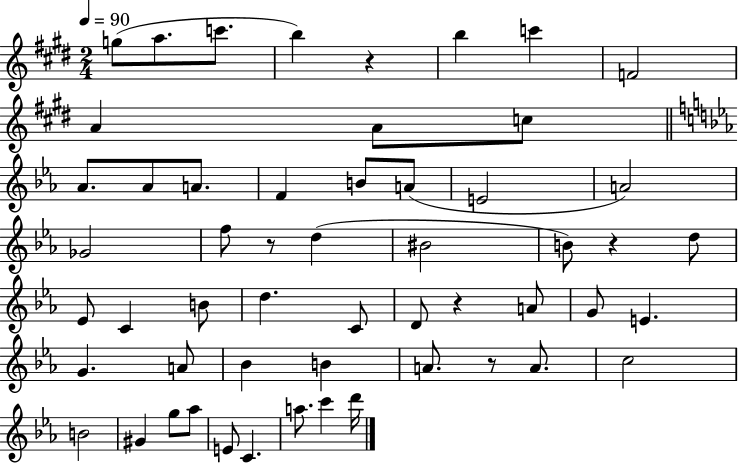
{
  \clef treble
  \numericTimeSignature
  \time 2/4
  \key e \major
  \tempo 4 = 90
  g''8( a''8. c'''8. | b''4) r4 | b''4 c'''4 | f'2 | \break a'4 a'8 c''8 | \bar "||" \break \key c \minor aes'8. aes'8 a'8. | f'4 b'8 a'8( | e'2 | a'2) | \break ges'2 | f''8 r8 d''4( | bis'2 | b'8) r4 d''8 | \break ees'8 c'4 b'8 | d''4. c'8 | d'8 r4 a'8 | g'8 e'4. | \break g'4. a'8 | bes'4 b'4 | a'8. r8 a'8. | c''2 | \break b'2 | gis'4 g''8 aes''8 | e'8 c'4. | a''8. c'''4 d'''16 | \break \bar "|."
}